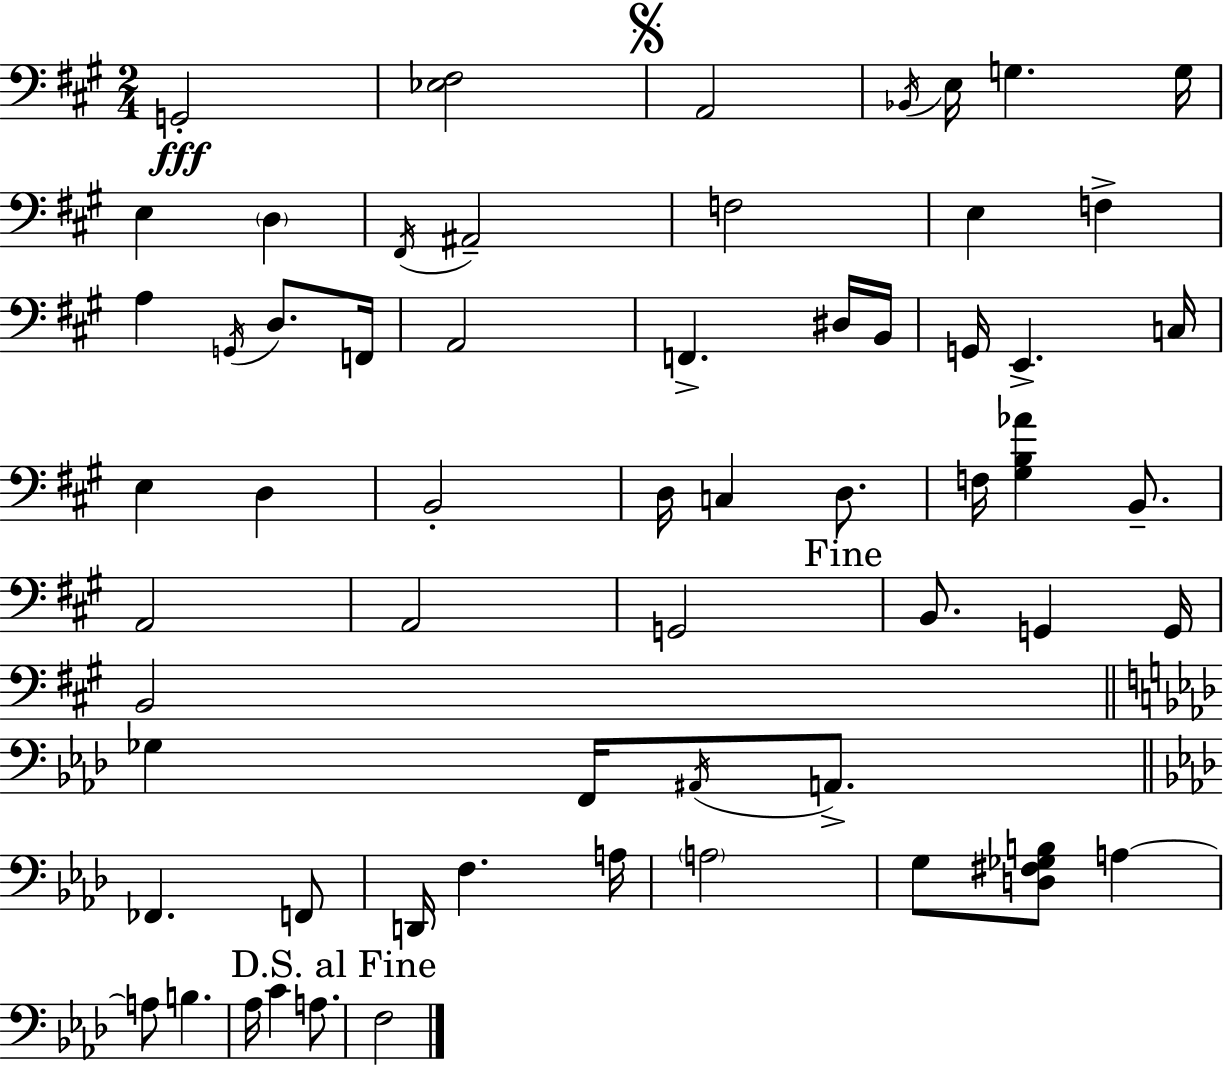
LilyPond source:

{
  \clef bass
  \numericTimeSignature
  \time 2/4
  \key a \major
  g,2-.\fff | <ees fis>2 | \mark \markup { \musicglyph "scripts.segno" } a,2 | \acciaccatura { bes,16 } e16 g4. g16 | \break e4 \parenthesize d4 | \acciaccatura { fis,16 } ais,2-- | f2 | e4 f4-> | \break a4 \acciaccatura { g,16 } d8. f,16 | a,2 | f,4.-> dis16 b,16 | g,16 e,4.-> c16 | \break e4 d4 | b,2-. | d16 c4 d8. | f16 <gis b aes'>4 b,8.-- | \break a,2 | a,2 | g,2 | \once \override Score.RehearsalMark.break-visibility = #begin-of-line-invisible \once \override Score.RehearsalMark.self-alignment-X = #RIGHT \mark "Fine" b,8. g,4 g,16 | \break b,2 | \bar "||" \break \key aes \major ges4 f,16 \acciaccatura { ais,16 } a,8.-> | \bar "||" \break \key aes \major fes,4. f,8 | d,16 f4. a16 | \parenthesize a2 | g8 <d fis ges b>8 a4~ | \break a8 b4. | aes16 c'4 a8. | f2 | \once \override Score.RehearsalMark.break-visibility = #begin-of-line-invisible \once \override Score.RehearsalMark.self-alignment-X = #RIGHT \mark "D.S. al Fine" \bar "|."
}